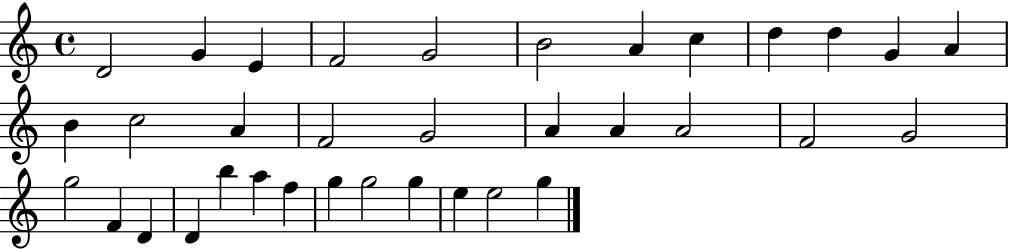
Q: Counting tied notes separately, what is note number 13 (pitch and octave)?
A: B4